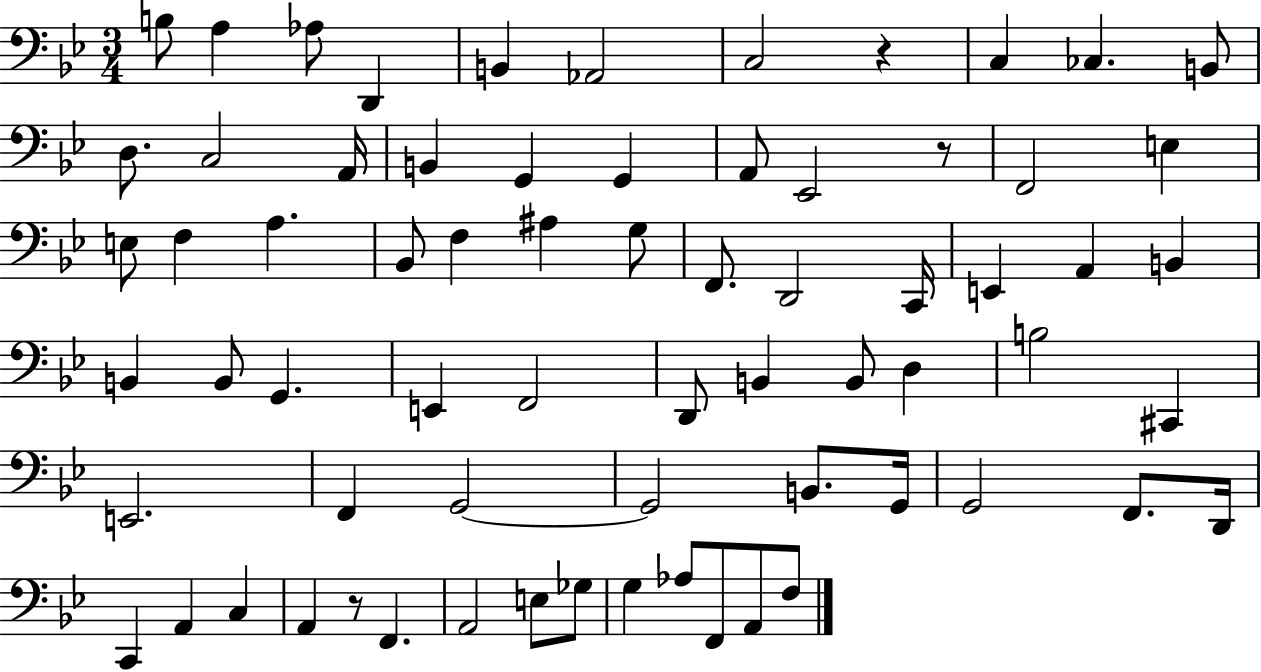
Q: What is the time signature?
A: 3/4